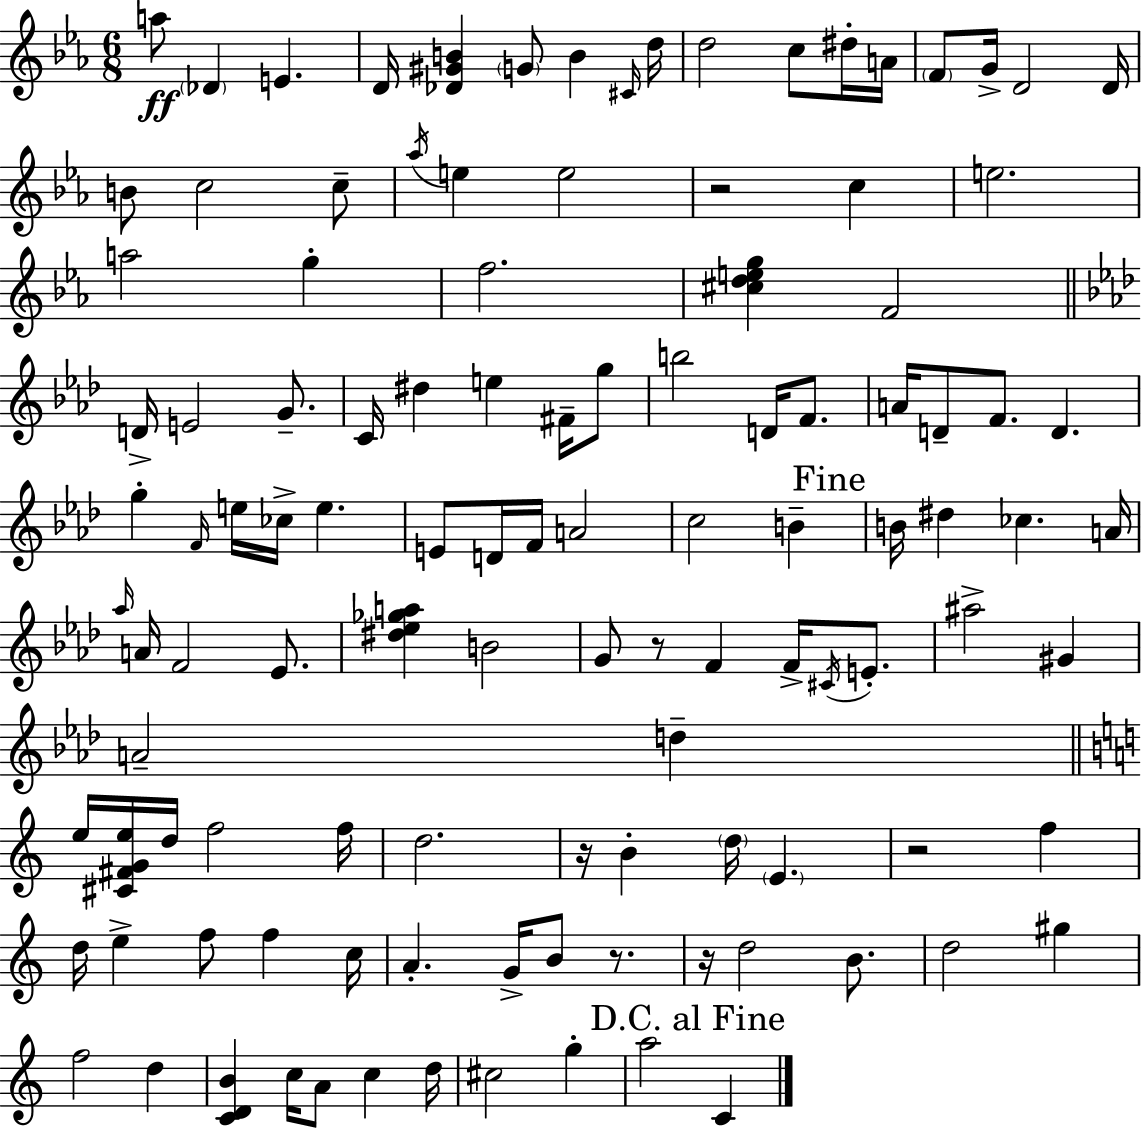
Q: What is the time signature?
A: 6/8